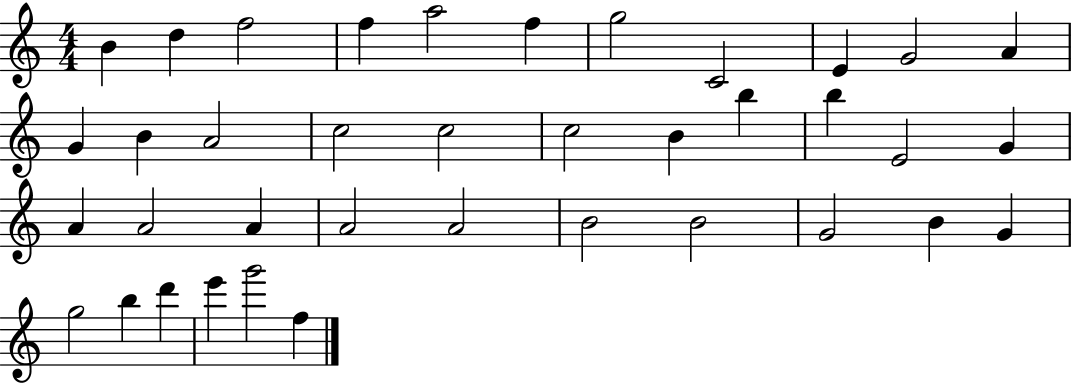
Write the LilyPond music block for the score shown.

{
  \clef treble
  \numericTimeSignature
  \time 4/4
  \key c \major
  b'4 d''4 f''2 | f''4 a''2 f''4 | g''2 c'2 | e'4 g'2 a'4 | \break g'4 b'4 a'2 | c''2 c''2 | c''2 b'4 b''4 | b''4 e'2 g'4 | \break a'4 a'2 a'4 | a'2 a'2 | b'2 b'2 | g'2 b'4 g'4 | \break g''2 b''4 d'''4 | e'''4 g'''2 f''4 | \bar "|."
}